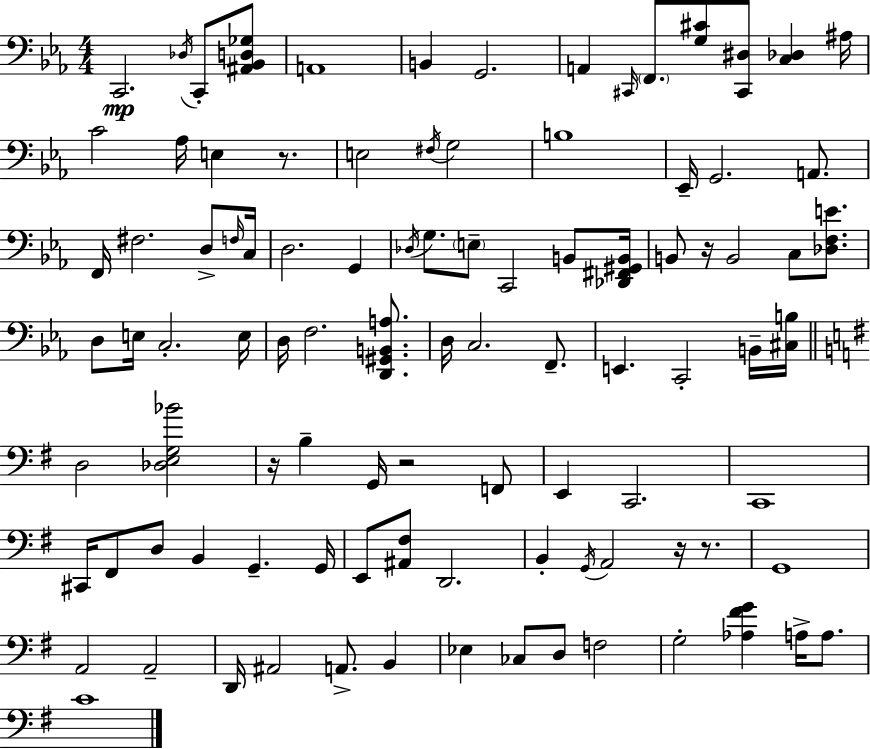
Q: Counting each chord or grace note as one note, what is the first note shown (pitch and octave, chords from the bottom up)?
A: C2